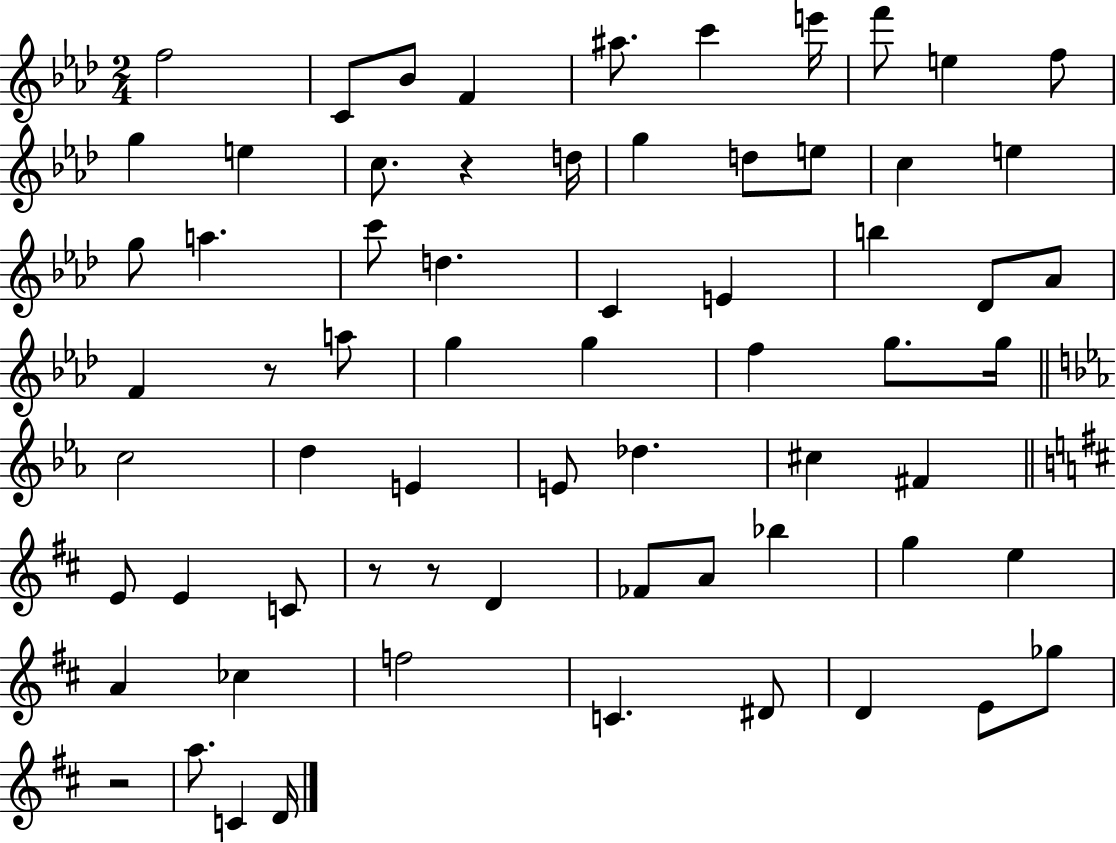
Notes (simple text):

F5/h C4/e Bb4/e F4/q A#5/e. C6/q E6/s F6/e E5/q F5/e G5/q E5/q C5/e. R/q D5/s G5/q D5/e E5/e C5/q E5/q G5/e A5/q. C6/e D5/q. C4/q E4/q B5/q Db4/e Ab4/e F4/q R/e A5/e G5/q G5/q F5/q G5/e. G5/s C5/h D5/q E4/q E4/e Db5/q. C#5/q F#4/q E4/e E4/q C4/e R/e R/e D4/q Fb4/e A4/e Bb5/q G5/q E5/q A4/q Cb5/q F5/h C4/q. D#4/e D4/q E4/e Gb5/e R/h A5/e. C4/q D4/s